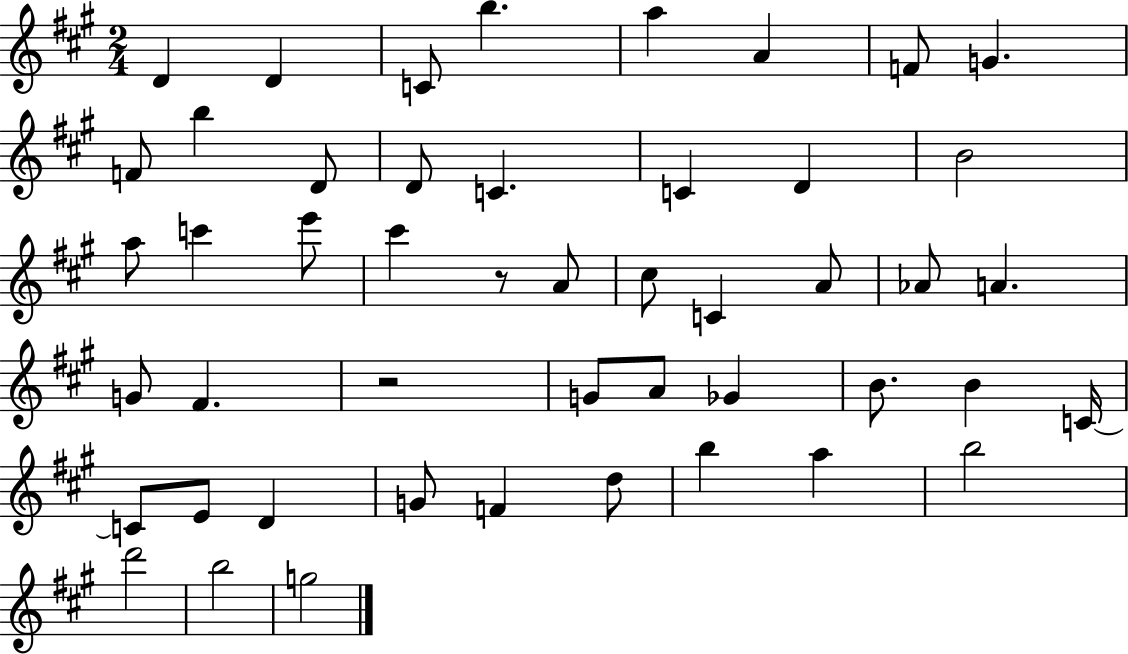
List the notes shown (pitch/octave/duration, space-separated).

D4/q D4/q C4/e B5/q. A5/q A4/q F4/e G4/q. F4/e B5/q D4/e D4/e C4/q. C4/q D4/q B4/h A5/e C6/q E6/e C#6/q R/e A4/e C#5/e C4/q A4/e Ab4/e A4/q. G4/e F#4/q. R/h G4/e A4/e Gb4/q B4/e. B4/q C4/s C4/e E4/e D4/q G4/e F4/q D5/e B5/q A5/q B5/h D6/h B5/h G5/h